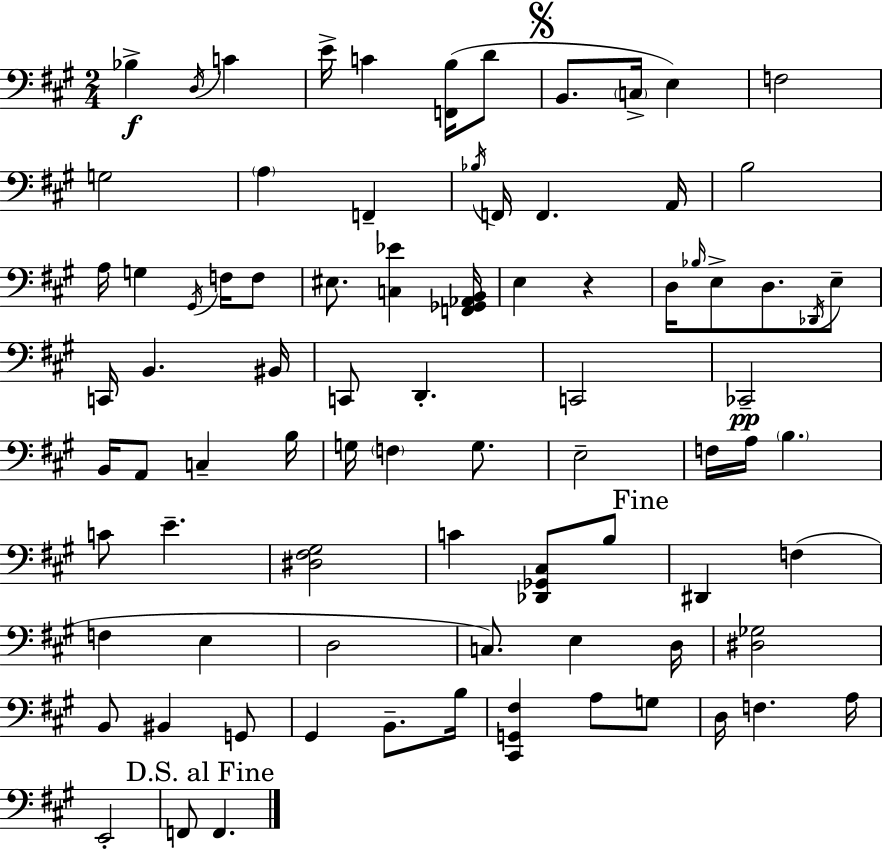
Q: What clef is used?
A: bass